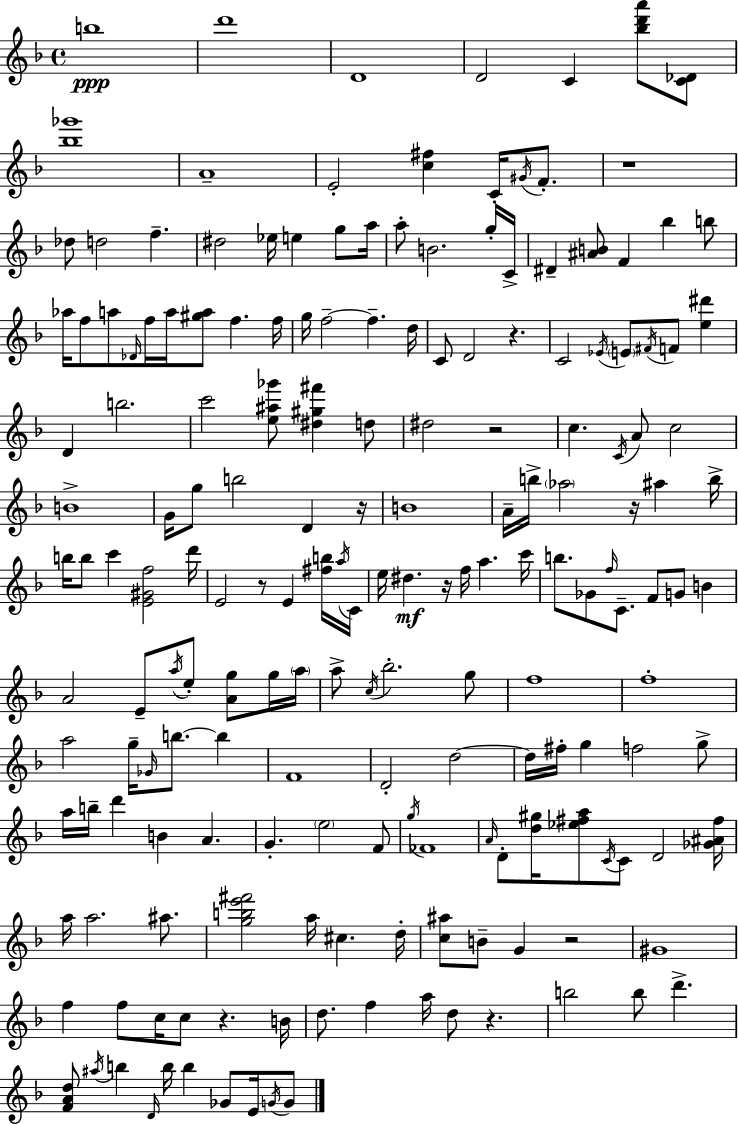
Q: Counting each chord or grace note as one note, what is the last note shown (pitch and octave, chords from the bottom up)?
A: G4